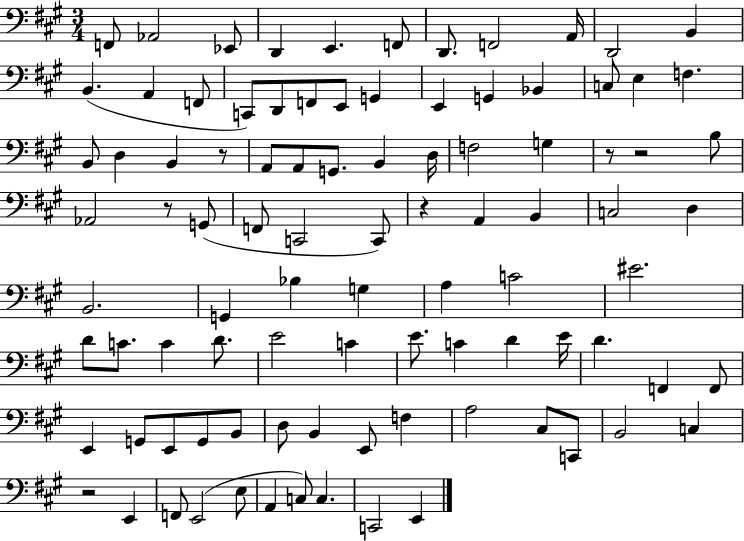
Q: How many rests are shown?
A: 6